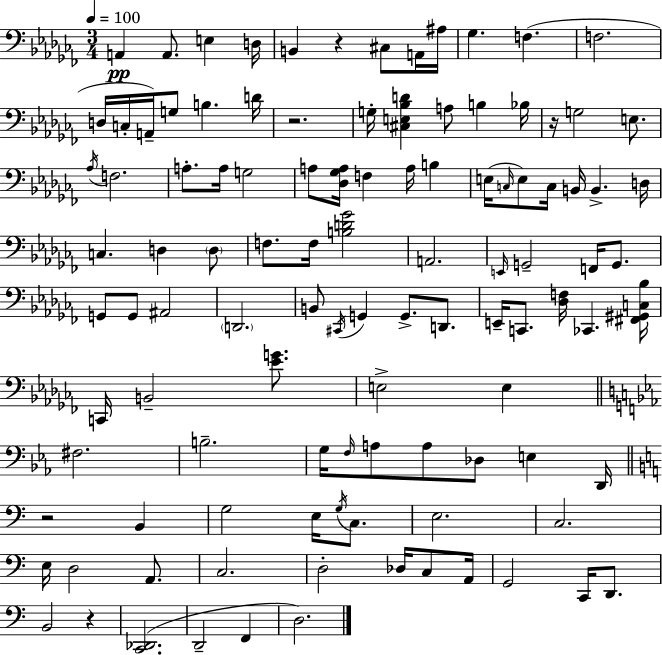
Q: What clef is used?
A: bass